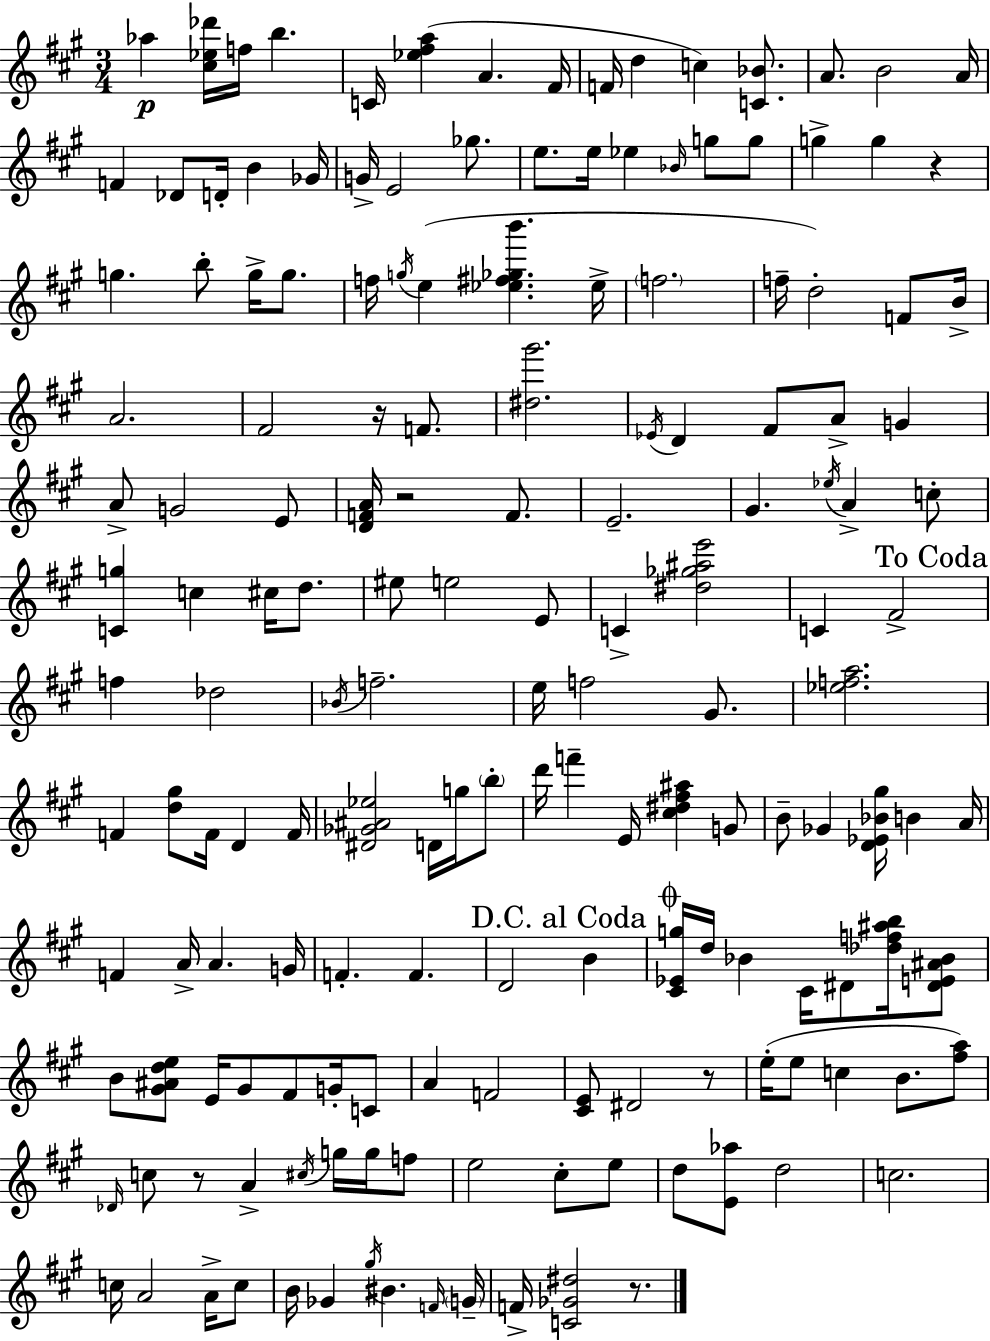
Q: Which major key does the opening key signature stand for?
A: A major